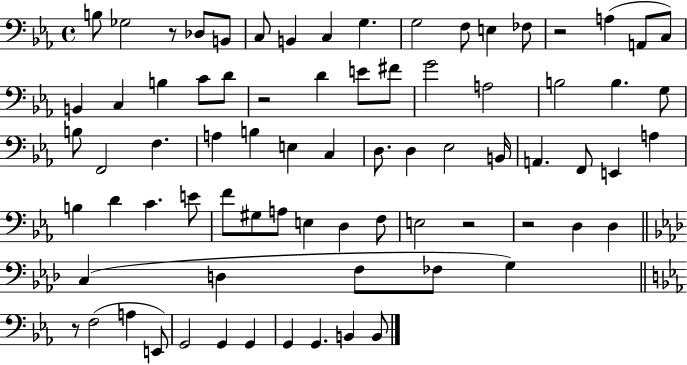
B3/e Gb3/h R/e Db3/e B2/e C3/e B2/q C3/q G3/q. G3/h F3/e E3/q Fb3/e R/h A3/q A2/e C3/e B2/q C3/q B3/q C4/e D4/e R/h D4/q E4/e F#4/e G4/h A3/h B3/h B3/q. G3/e B3/e F2/h F3/q. A3/q B3/q E3/q C3/q D3/e. D3/q Eb3/h B2/s A2/q. F2/e E2/q A3/q B3/q D4/q C4/q. E4/e F4/e G#3/e A3/e E3/q D3/q F3/e E3/h R/h R/h D3/q D3/q C3/q D3/q F3/e Fb3/e G3/q R/e F3/h A3/q E2/e G2/h G2/q G2/q G2/q G2/q. B2/q B2/e